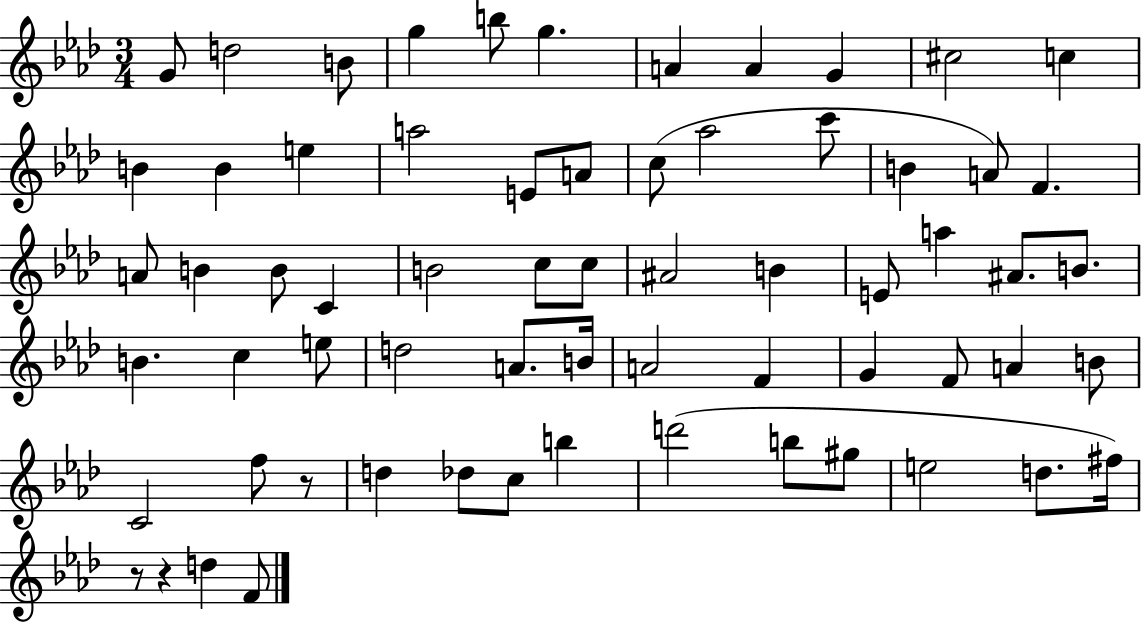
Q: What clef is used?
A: treble